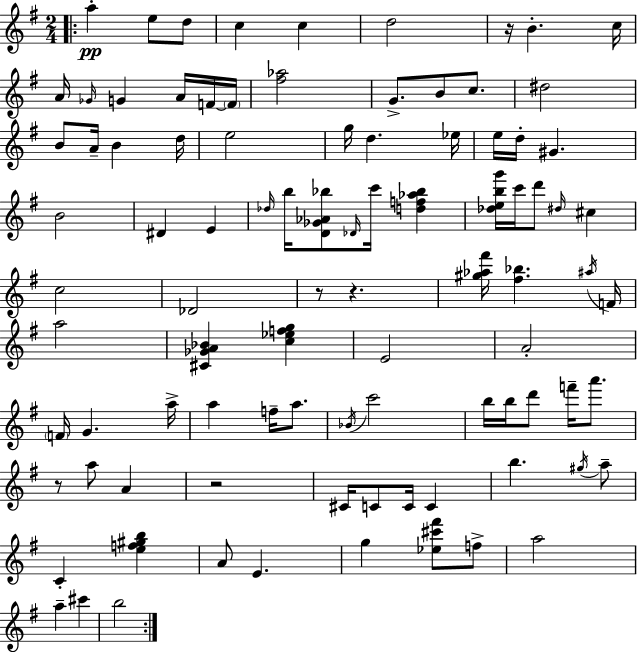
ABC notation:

X:1
T:
M:2/4
L:1/8
K:Em
|: !pp!.a2 e d | c2 c2 | d4 | z/2 .B3 c/2 |
A/2 {_G/2} =G2 A/2 =F/2- =F/2 | [f_a]4 | !accent!G3/2 B c3/2 | ^d4 |
B !tenuto!A/2 B2 d/2 | e4 | g/2 d3 _e/2 | e/2 .d/2 ^G3 |
B4 | ^D2 E2 | {_d/2} b/2 [=D_G_A_b] {_D/2} c'/2 [=d=f_a_b]2 | [_debg']/2 c'/2 =d' {^d/2} ^c2 |
c4 | _D4 | z z3 | [^g_af']/2 [f_b]3 {/^a/2} =F/2 |
a4 | [^C_GA_B]2 [=c_e=f=g]2 | E4 | .A4 |
=F/2 G3 !accent!a/2 | a2 !tenuto!=f/2 a3/2 | {/_B/2} c'4 | b/2 b/2 d' !tenuto!=f'/2 a'3/2 |
z a A2 | z4 | ^C/2 =C =C/2 =C2 | b3 {/^g/2} !tenuto!a |
.C2 [e=f^gb]2 | A E3 | g2 [_e^c'f'] !accent!=f | a4 |
!tenuto!a2 ^c'2 | b4 :|